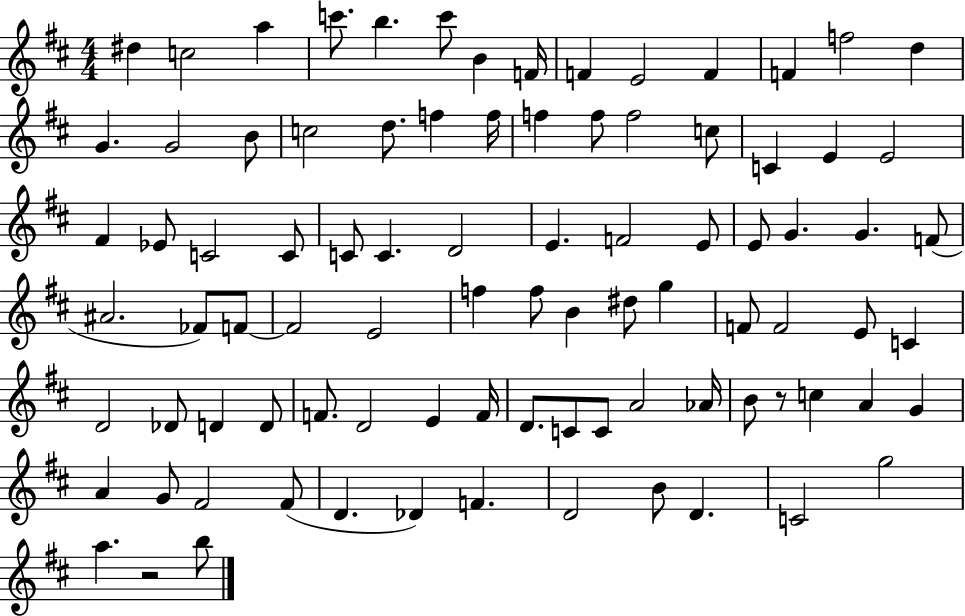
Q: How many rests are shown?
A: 2